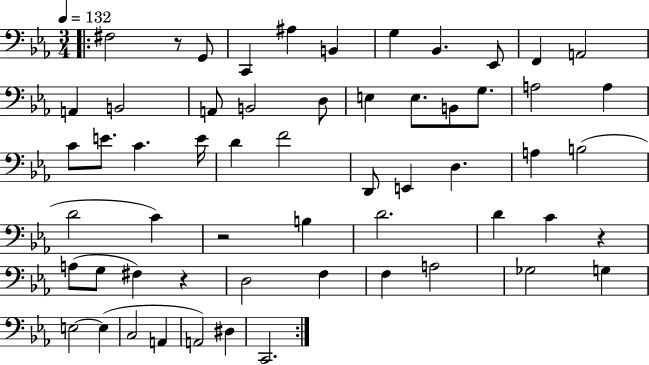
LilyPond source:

{
  \clef bass
  \numericTimeSignature
  \time 3/4
  \key ees \major
  \tempo 4 = 132
  \repeat volta 2 { \bar ".|:" fis2 r8 g,8 | c,4 ais4 b,4 | g4 bes,4. ees,8 | f,4 a,2 | \break a,4 b,2 | a,8 b,2 d8 | e4 e8. b,8 g8. | a2 a4 | \break c'8 e'8. c'4. e'16 | d'4 f'2 | d,8 e,4 d4. | a4 b2( | \break d'2 c'4) | r2 b4 | d'2. | d'4 c'4 r4 | \break a8( g8 fis4) r4 | d2 f4 | f4 a2 | ges2 g4 | \break e2~ e4( | c2 a,4 | a,2) dis4 | c,2. | \break }
}